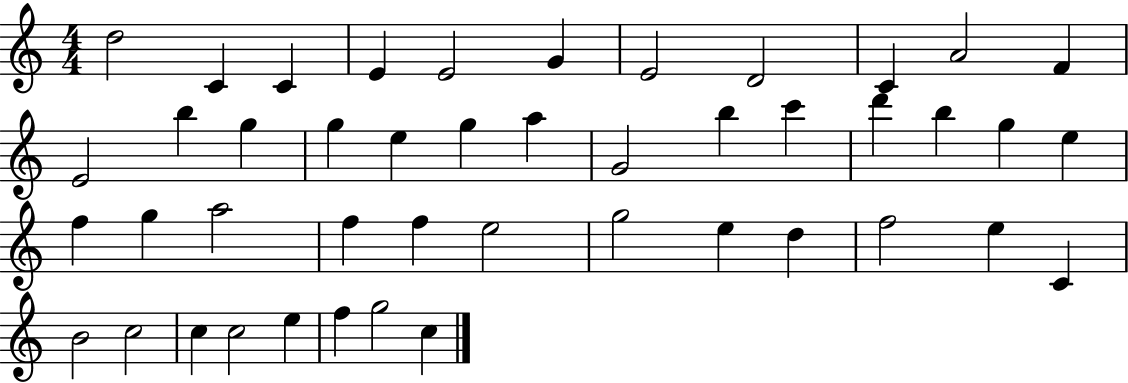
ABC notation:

X:1
T:
M:4/4
L:1/8
K:C
d4 C2 C2 | E2 E4 G2 | E4 D4 | C2 A4 F2 |
E4 b2 g2 | g2 e2 g2 a2 | G4 b2 c'2 | d'2 b2 g2 e2 |
f2 g2 a4 | f2 f2 e4 | g4 e2 d2 | f4 e2 C2 |
B4 c4 | c2 c4 e2 | f2 g4 c2 |]